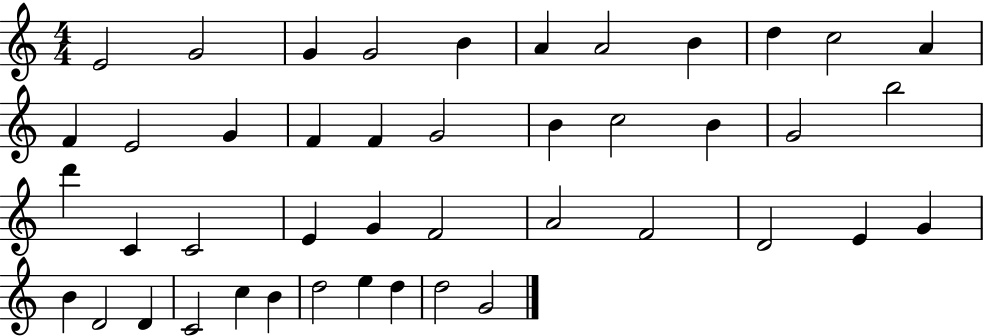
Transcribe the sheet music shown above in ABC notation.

X:1
T:
M:4/4
L:1/8
K:C
E4 G4 | G2 G4 B2 | A2 A4 B2 | d2 c4 A2 |
F2 E4 G2 | F2 F2 G4 | B2 c4 B2 | G4 b4 |
d'2 C2 C4 | E2 G2 F4 | A4 F4 | D4 E2 G2 |
B2 D4 D2 | C4 c2 B2 | d4 e2 d2 | d4 G4 |]